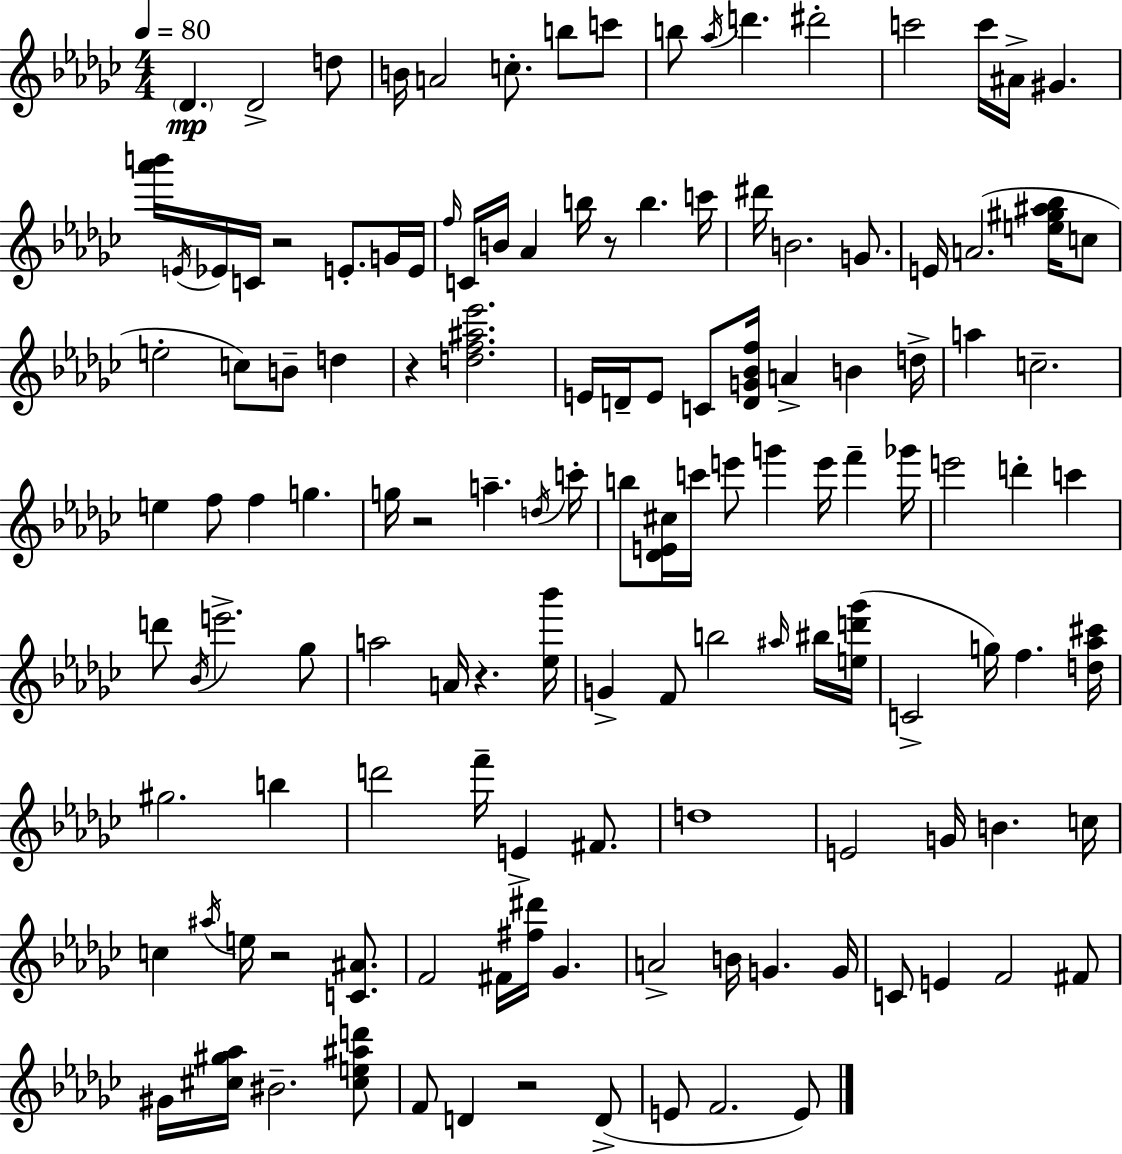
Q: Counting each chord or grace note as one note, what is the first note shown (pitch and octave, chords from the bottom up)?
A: Db4